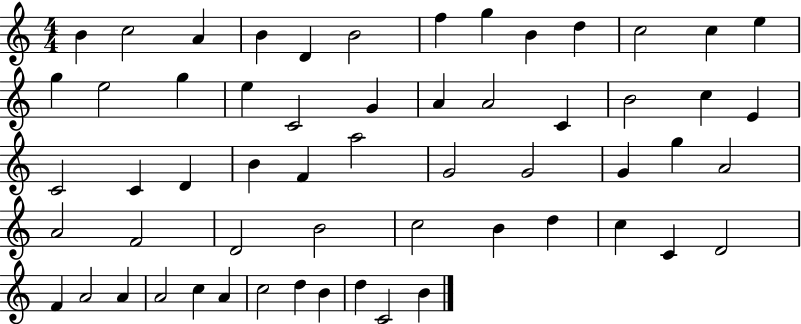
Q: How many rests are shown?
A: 0